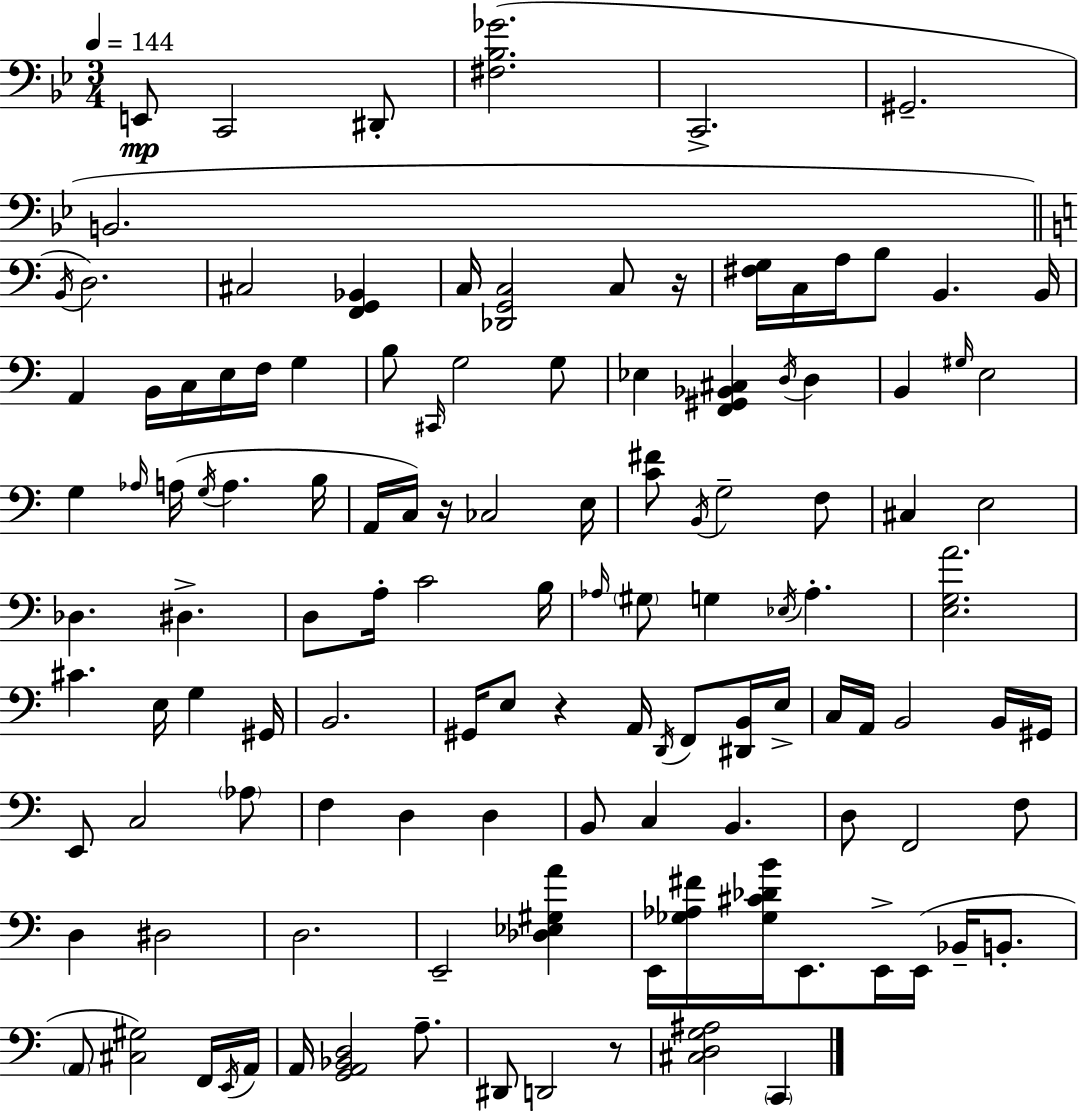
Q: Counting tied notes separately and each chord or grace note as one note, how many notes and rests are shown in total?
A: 123